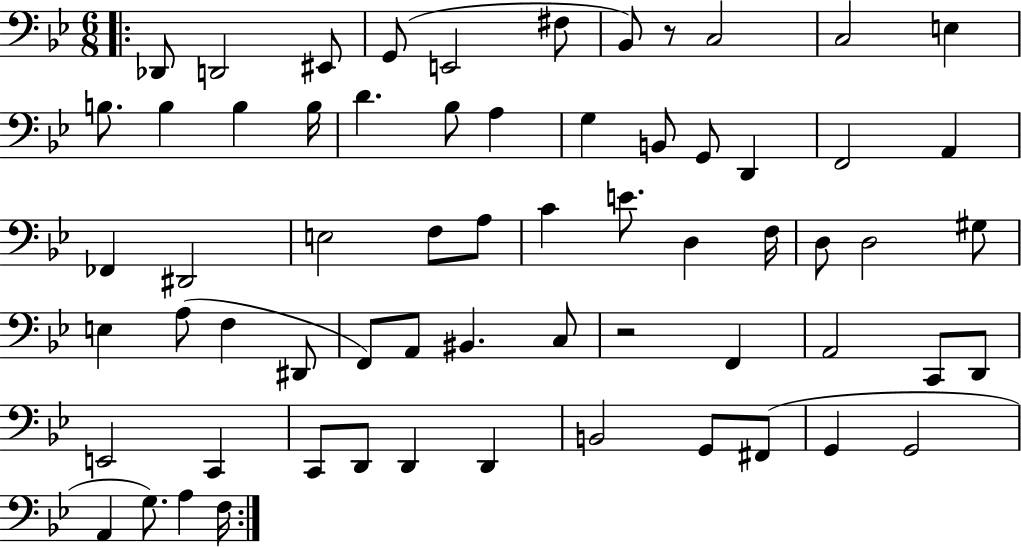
X:1
T:
M:6/8
L:1/8
K:Bb clef=bass
|: _D,, =D,,4 ^E,, | (G,, =E,,4 ^F, | B,,) z C,4 | C,4 =E,2 |
=B,3/2 =B,2 =B,2 =B,/2 | D3 B, A,2 | G,2 =B,, G,, D,,2 | F,,4 A,,2 |
_F,,2 ^D,,4 | =E,4 F, A, | C2 =E3/2 D,2 F,/2 | D, D,4 ^G, |
=E,2 (A, F,2 ^D,, | F,,) A,, ^B,,3 C, | z4 F,,2 | A,,4 C,, D,, |
=E,,4 C,,2 | C,, D,, D,,2 D,,2 | =B,,4 G,, (^F,, | G,,2 G,,4 |
A,,2 G,3/2) A,2 F,/2 :|